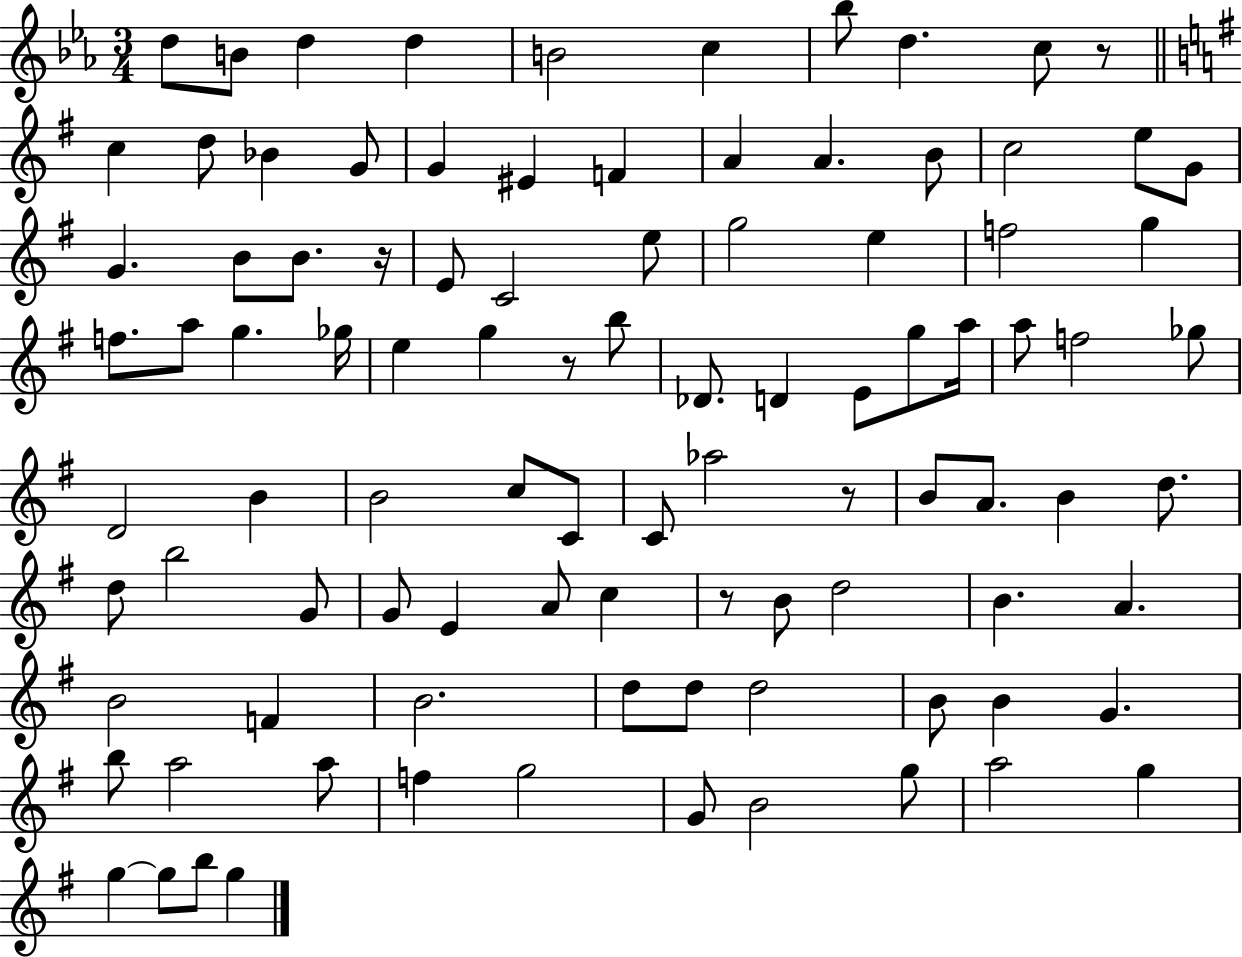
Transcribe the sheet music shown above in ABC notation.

X:1
T:
M:3/4
L:1/8
K:Eb
d =B d2 d2 | =B4 c2 | b d3 c z ||
K:G
c2 d _B2 G | G2 ^E2 =F2 | A2 A3 B | c4 e G |
G3 B B3/2 z/2 | E C4 e | g4 e2 | =f4 g2 |
=f3/2 a g3 _g/2 | e2 g2 z b | _D3/2 =D2 E g a/2 | a =f4 _g |
D4 B2 | B4 c C | C _a4 z | B A3/2 B2 d3/2 |
d b4 G | G E2 A c2 | z B d4 | B3 A3 |
B4 =F2 | B6 | d d d4 | B B2 G3 |
b a4 a | =f2 g4 | G B4 g | a4 g2 |
g2- g b g2 |]